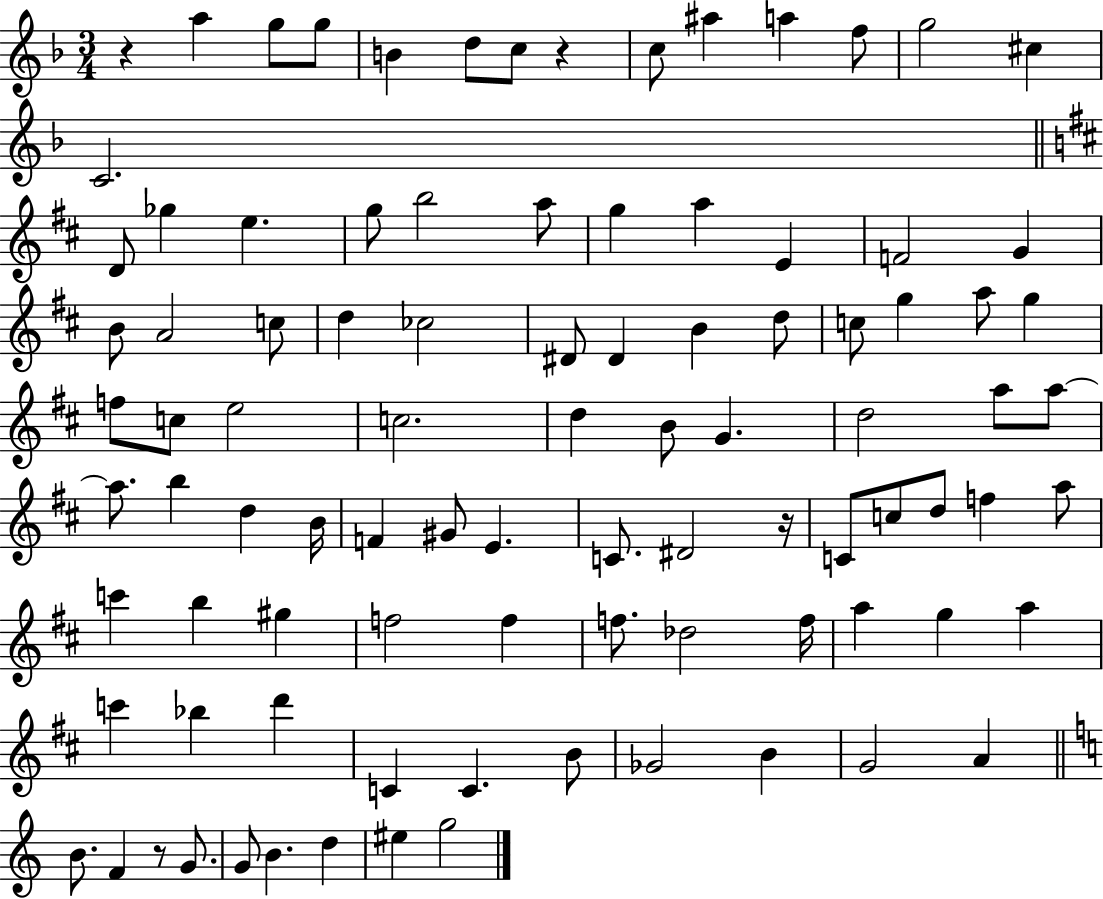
{
  \clef treble
  \numericTimeSignature
  \time 3/4
  \key f \major
  r4 a''4 g''8 g''8 | b'4 d''8 c''8 r4 | c''8 ais''4 a''4 f''8 | g''2 cis''4 | \break c'2. | \bar "||" \break \key d \major d'8 ges''4 e''4. | g''8 b''2 a''8 | g''4 a''4 e'4 | f'2 g'4 | \break b'8 a'2 c''8 | d''4 ces''2 | dis'8 dis'4 b'4 d''8 | c''8 g''4 a''8 g''4 | \break f''8 c''8 e''2 | c''2. | d''4 b'8 g'4. | d''2 a''8 a''8~ | \break a''8. b''4 d''4 b'16 | f'4 gis'8 e'4. | c'8. dis'2 r16 | c'8 c''8 d''8 f''4 a''8 | \break c'''4 b''4 gis''4 | f''2 f''4 | f''8. des''2 f''16 | a''4 g''4 a''4 | \break c'''4 bes''4 d'''4 | c'4 c'4. b'8 | ges'2 b'4 | g'2 a'4 | \break \bar "||" \break \key c \major b'8. f'4 r8 g'8. | g'8 b'4. d''4 | eis''4 g''2 | \bar "|."
}